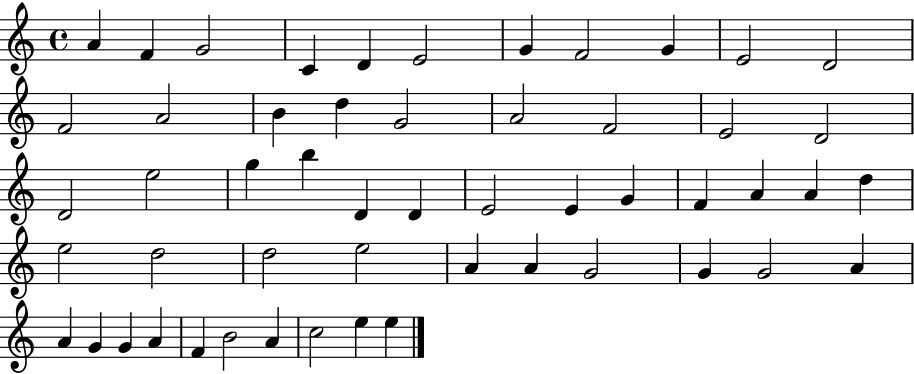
A4/q F4/q G4/h C4/q D4/q E4/h G4/q F4/h G4/q E4/h D4/h F4/h A4/h B4/q D5/q G4/h A4/h F4/h E4/h D4/h D4/h E5/h G5/q B5/q D4/q D4/q E4/h E4/q G4/q F4/q A4/q A4/q D5/q E5/h D5/h D5/h E5/h A4/q A4/q G4/h G4/q G4/h A4/q A4/q G4/q G4/q A4/q F4/q B4/h A4/q C5/h E5/q E5/q